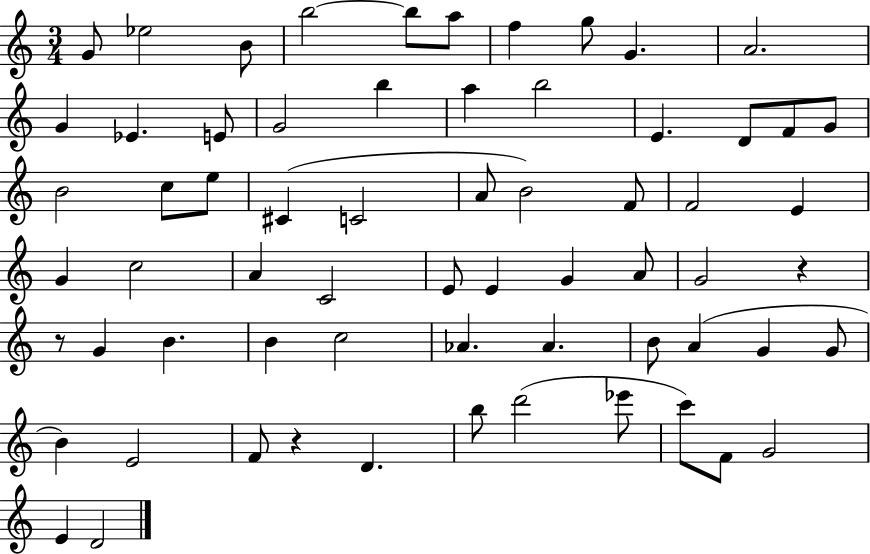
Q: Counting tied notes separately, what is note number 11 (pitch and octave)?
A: G4